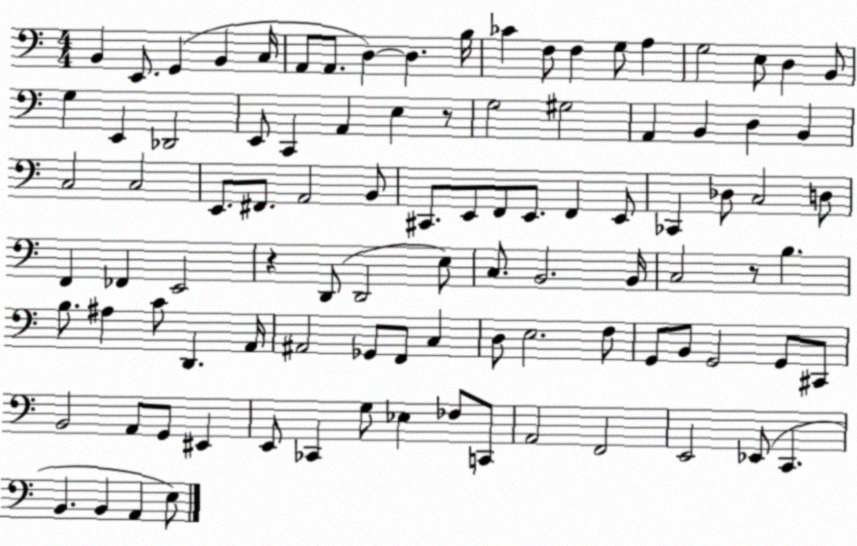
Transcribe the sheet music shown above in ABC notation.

X:1
T:
M:4/4
L:1/8
K:C clef=bass
B,,2 E,,3/2 (G,,2 B,,2 C,/2 | A,, A,,3/2 D,2-) D,3 B,/2 | _C2 F, F,2 G, A,2 | G,4 E, D,2 B,, |
G,2 E,,2 _D,,4 | E,, C,,2 A,,2 E,2 z | G,4 ^G,4 | A,,2 B,,2 D,2 B,,2 |
C,4 C,4 | E,,3/2 ^F,,3/2 A,,4 B,, | ^C,,3/2 E,, F,, E,,3/2 F,,2 E,, | _C,,2 _D, =C,4 =D, |
F,,2 _F,,2 E,,4 | z2 (D,, D,,4 E,) | C,3/2 B,,6 B,,/2 | C,4 z B,3 |
B,3/2 ^A,2 C D,,3 =A,,/2 | ^A,,4 _G,, F,, C,2 | D, E,6 F, | G,, B,, G,,4 G,, ^C,, |
B,,4 A,, G,, ^E,,2 | E,, _C,,2 G, _E,2 _F, =C,, | A,,4 F,,4 | E,,4 (_E,, C,,3 |
B,,3 B,,2 A,,2 E,) |]